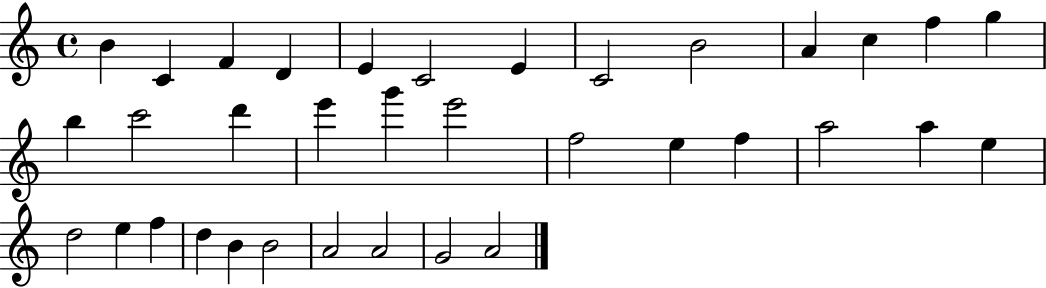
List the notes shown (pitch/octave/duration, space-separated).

B4/q C4/q F4/q D4/q E4/q C4/h E4/q C4/h B4/h A4/q C5/q F5/q G5/q B5/q C6/h D6/q E6/q G6/q E6/h F5/h E5/q F5/q A5/h A5/q E5/q D5/h E5/q F5/q D5/q B4/q B4/h A4/h A4/h G4/h A4/h